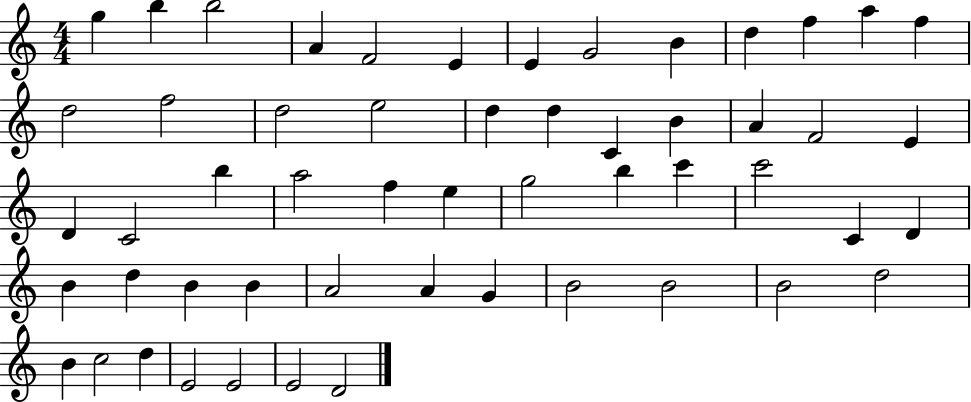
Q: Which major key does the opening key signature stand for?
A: C major